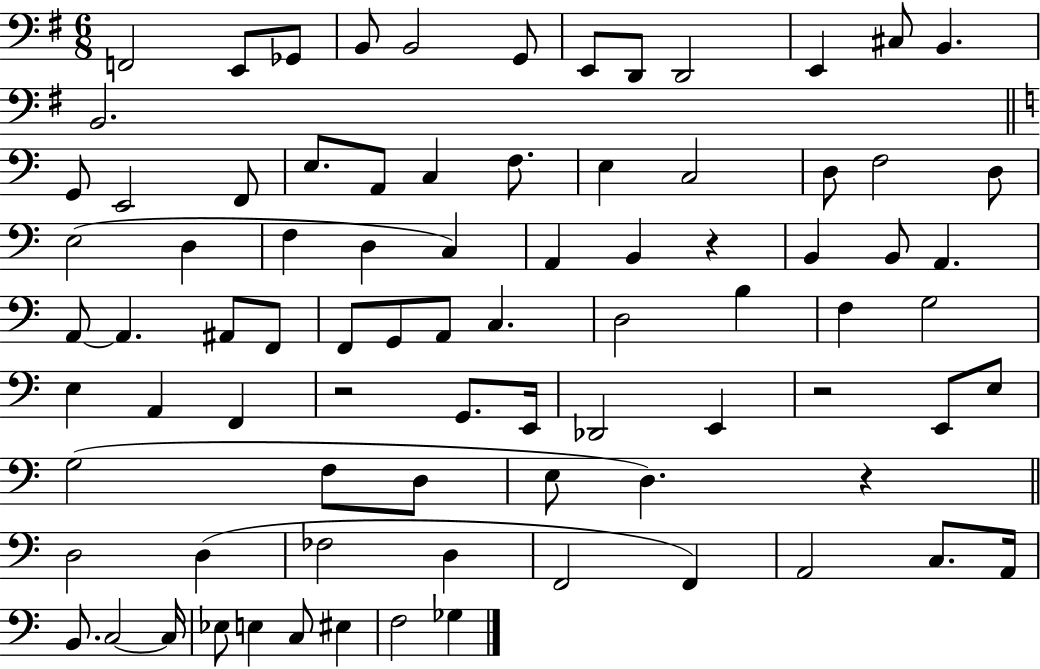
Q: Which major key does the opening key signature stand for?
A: G major